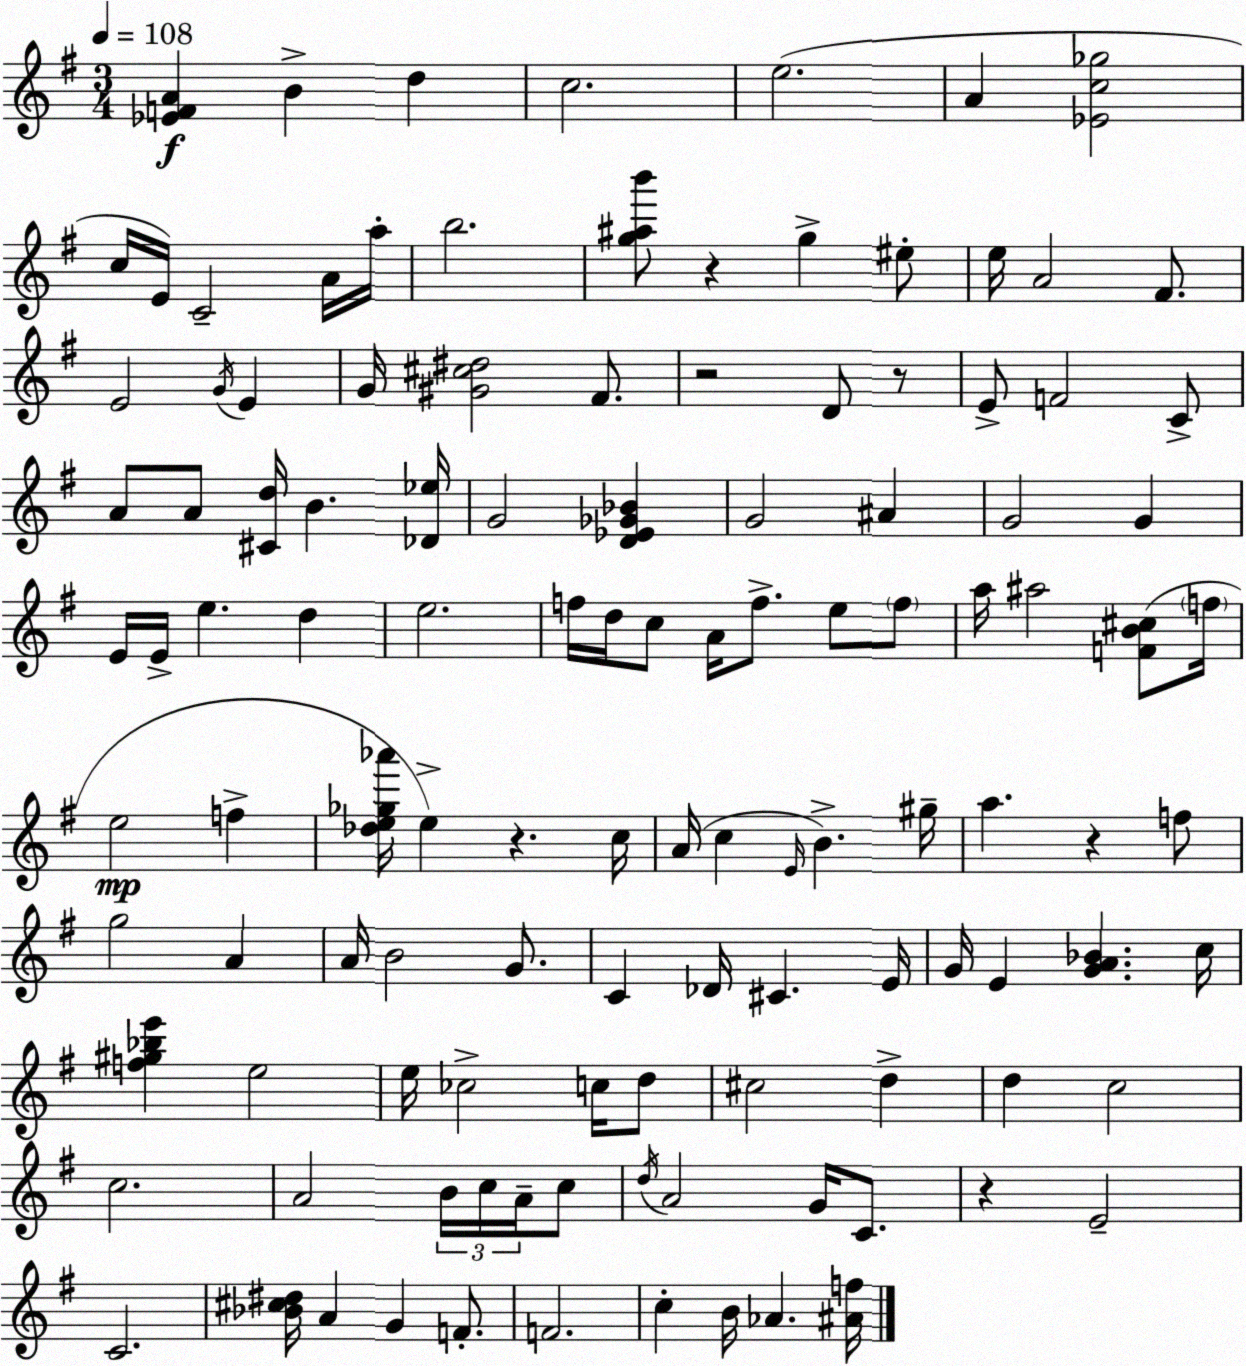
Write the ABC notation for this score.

X:1
T:
M:3/4
L:1/8
Q:1/4=108
K:Em
!f![_E=FA]2 !accent!B2 d2 | c6 | (e6 | A2 [_Ec_g]4 |
c/2 E/2) !tenuto!C4 A/2 .a/2 | b6 | [g^ab'] z2 !accent!g2 .^e | e/2 A4 F3/2 |
E4 {/G/2} E2 | G/2 [^G^c^d]4 F3/2 | z4 D z | !accent!E =F4 !accent!C |
A A [^Cd]/2 B3 [_D_e]/2 | G4 [D_E_G_B]2 | G4 ^A2 | G4 G2 |
E/2 !accent!E/2 e3 d2 | e6 | =f/2 d/2 c A/2 !accent!=f3/2 e =f | a/2 ^a4 ([=FB^c] =f/2 |
!mp!e4 !accent!=f2 | [_de_g_a']/2 !accent!e2) z3 c/2 | (A/2 c2 {E/2} !accent!B3) !tenuto!^g/2 | a3 z2 =f |
g4 A2 | A/2 B4 G3/2 | C2 _D/2 ^C3 E/2 | G/2 E2 [GA_B]3 c/2 |
[=f^g_be']2 e4 | e/2 !accent!_c4 =c/2 d | ^c4 !accent!d2 | d2 c4 |
c6 | A4 (3B/2 c/2 !tenuto!A/2 c | {/d/2} A4 G/2 C3/2 | z2 !tenuto!E4 |
C6 | [_B^c^d]/2 A2 G2 .=F3/2 | =F6 | .c2 B/2 _A3 [^A=f]/2 |]